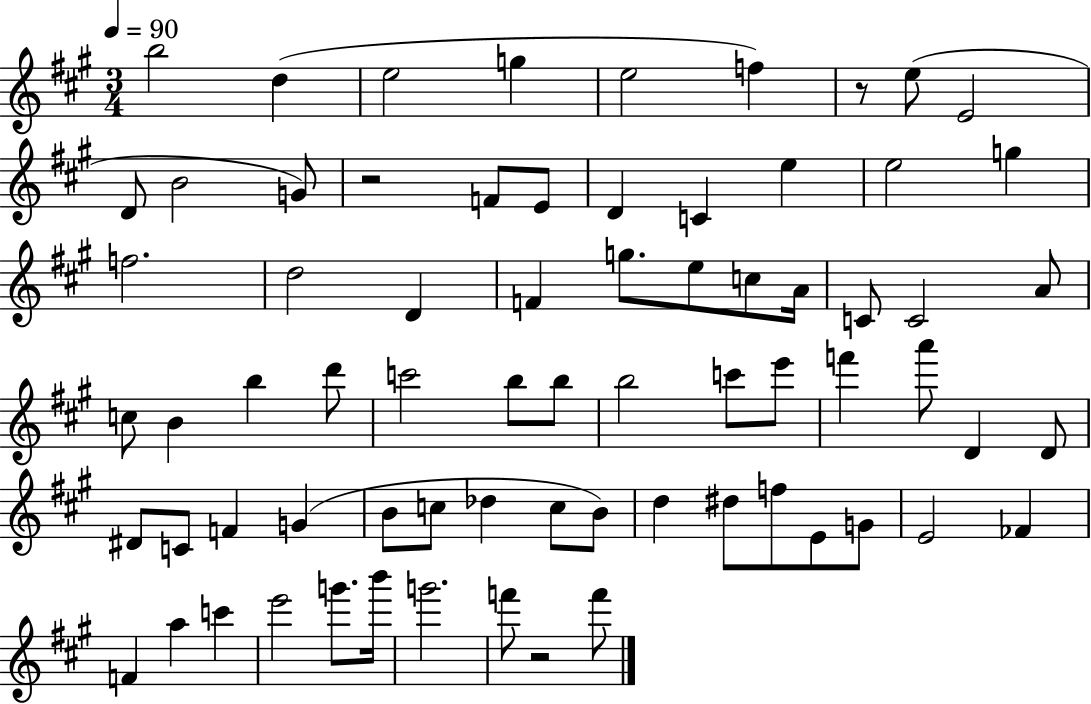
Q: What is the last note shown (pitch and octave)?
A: F6